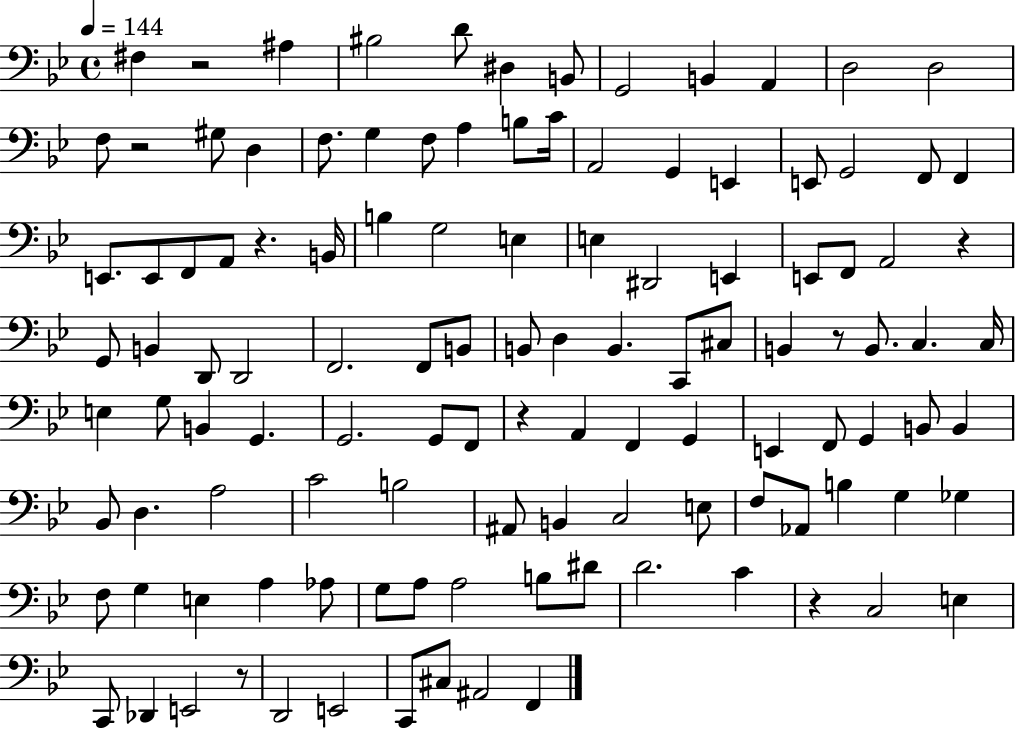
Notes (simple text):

F#3/q R/h A#3/q B#3/h D4/e D#3/q B2/e G2/h B2/q A2/q D3/h D3/h F3/e R/h G#3/e D3/q F3/e. G3/q F3/e A3/q B3/e C4/s A2/h G2/q E2/q E2/e G2/h F2/e F2/q E2/e. E2/e F2/e A2/e R/q. B2/s B3/q G3/h E3/q E3/q D#2/h E2/q E2/e F2/e A2/h R/q G2/e B2/q D2/e D2/h F2/h. F2/e B2/e B2/e D3/q B2/q. C2/e C#3/e B2/q R/e B2/e. C3/q. C3/s E3/q G3/e B2/q G2/q. G2/h. G2/e F2/e R/q A2/q F2/q G2/q E2/q F2/e G2/q B2/e B2/q Bb2/e D3/q. A3/h C4/h B3/h A#2/e B2/q C3/h E3/e F3/e Ab2/e B3/q G3/q Gb3/q F3/e G3/q E3/q A3/q Ab3/e G3/e A3/e A3/h B3/e D#4/e D4/h. C4/q R/q C3/h E3/q C2/e Db2/q E2/h R/e D2/h E2/h C2/e C#3/e A#2/h F2/q